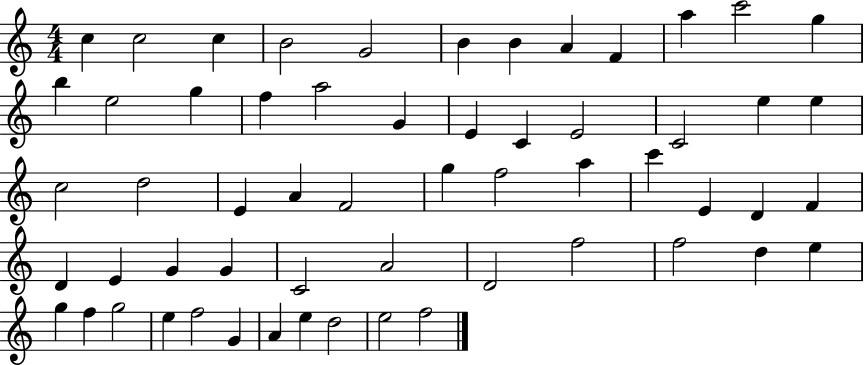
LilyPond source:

{
  \clef treble
  \numericTimeSignature
  \time 4/4
  \key c \major
  c''4 c''2 c''4 | b'2 g'2 | b'4 b'4 a'4 f'4 | a''4 c'''2 g''4 | \break b''4 e''2 g''4 | f''4 a''2 g'4 | e'4 c'4 e'2 | c'2 e''4 e''4 | \break c''2 d''2 | e'4 a'4 f'2 | g''4 f''2 a''4 | c'''4 e'4 d'4 f'4 | \break d'4 e'4 g'4 g'4 | c'2 a'2 | d'2 f''2 | f''2 d''4 e''4 | \break g''4 f''4 g''2 | e''4 f''2 g'4 | a'4 e''4 d''2 | e''2 f''2 | \break \bar "|."
}